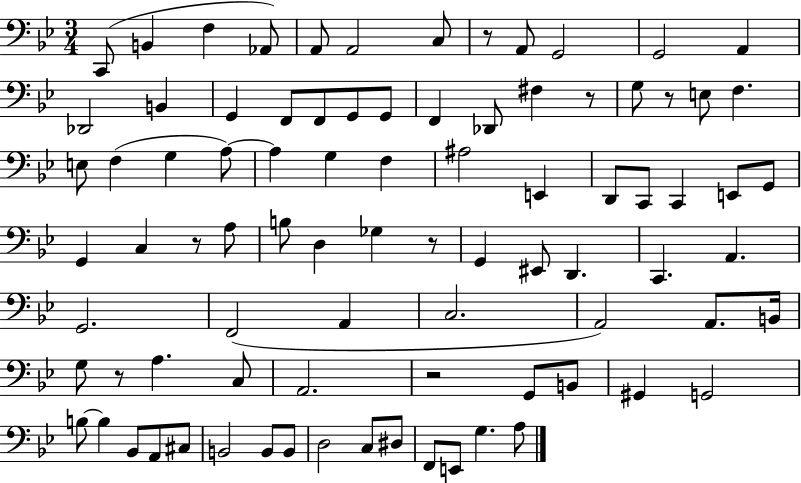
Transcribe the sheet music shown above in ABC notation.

X:1
T:
M:3/4
L:1/8
K:Bb clef=bass
(C,, =B,,2 F,2 _A,,) | A,, A,,4 C, | z A,, G,,4 | G,,4 A,,2 |
_D,,4 =B,,2 | G,,2 F,, F,, G,, G,, | F,,2 _D,, ^F,2 z | G, z =E, F,3 |
=E, (F,2 G,2 A,-) | A,2 G,2 F,2 | ^A,4 =E,,2 | D,, C,, C,,2 =E,, G,, |
G,,2 C,2 z A, | =B, D,2 _G,2 z | G,,2 ^E,, D,,3 | C,,3 A,,3 |
G,,6 | (F,,4 A,,2 | C,6 | A,,4) A,,3/2 =B,,/2 |
G, z A,3 C, | A,,6 | z4 G,, =B,, | ^G,,2 =G,,4 |
=B,- =B,2 _B,, A,, ^C, | =B,,4 =B,, =B,, | D,4 C, ^D, | F,, =E,, G,3 A, |]